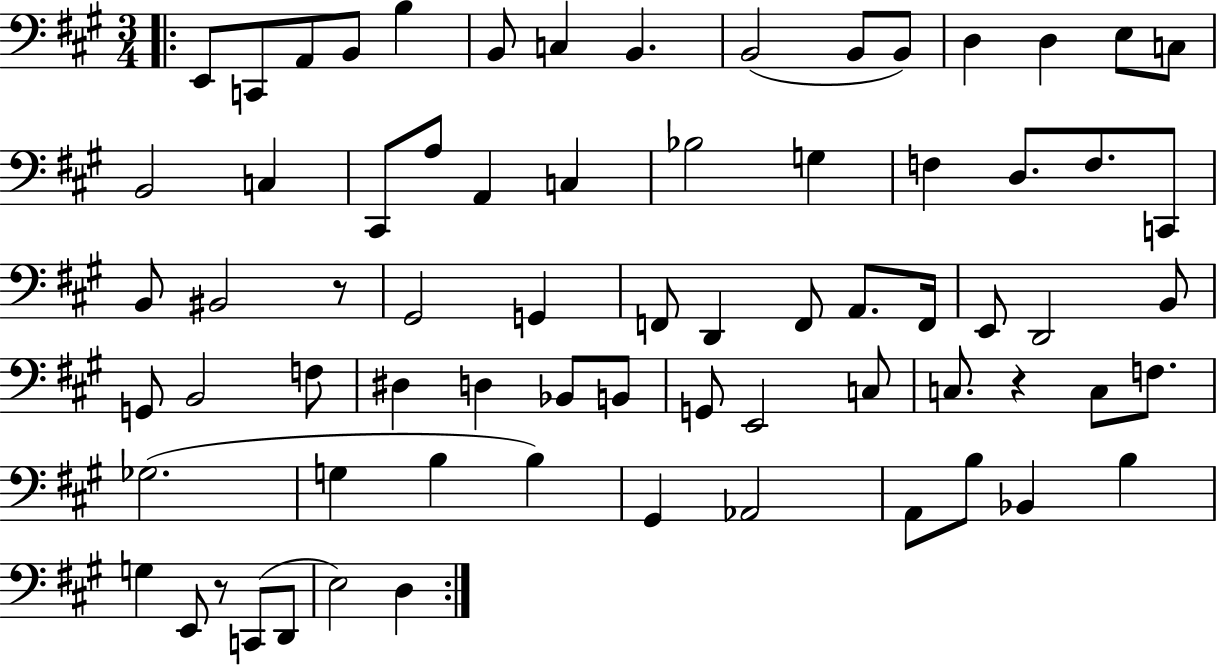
E2/e C2/e A2/e B2/e B3/q B2/e C3/q B2/q. B2/h B2/e B2/e D3/q D3/q E3/e C3/e B2/h C3/q C#2/e A3/e A2/q C3/q Bb3/h G3/q F3/q D3/e. F3/e. C2/e B2/e B#2/h R/e G#2/h G2/q F2/e D2/q F2/e A2/e. F2/s E2/e D2/h B2/e G2/e B2/h F3/e D#3/q D3/q Bb2/e B2/e G2/e E2/h C3/e C3/e. R/q C3/e F3/e. Gb3/h. G3/q B3/q B3/q G#2/q Ab2/h A2/e B3/e Bb2/q B3/q G3/q E2/e R/e C2/e D2/e E3/h D3/q